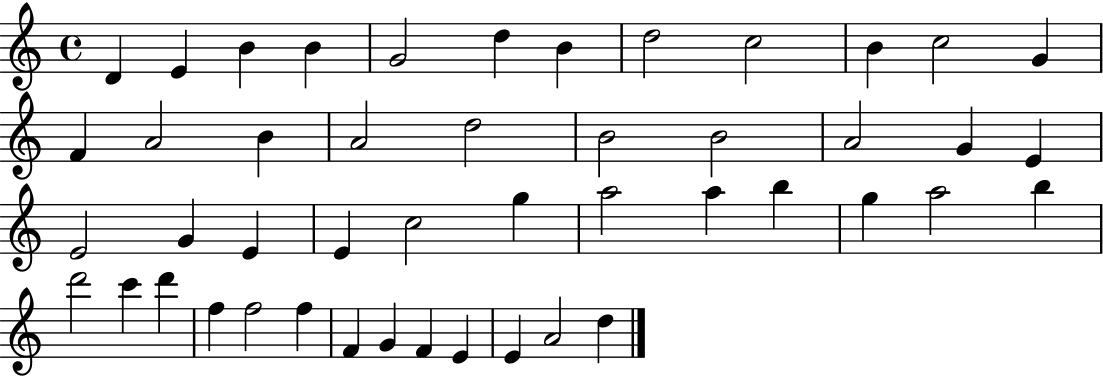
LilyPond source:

{
  \clef treble
  \time 4/4
  \defaultTimeSignature
  \key c \major
  d'4 e'4 b'4 b'4 | g'2 d''4 b'4 | d''2 c''2 | b'4 c''2 g'4 | \break f'4 a'2 b'4 | a'2 d''2 | b'2 b'2 | a'2 g'4 e'4 | \break e'2 g'4 e'4 | e'4 c''2 g''4 | a''2 a''4 b''4 | g''4 a''2 b''4 | \break d'''2 c'''4 d'''4 | f''4 f''2 f''4 | f'4 g'4 f'4 e'4 | e'4 a'2 d''4 | \break \bar "|."
}